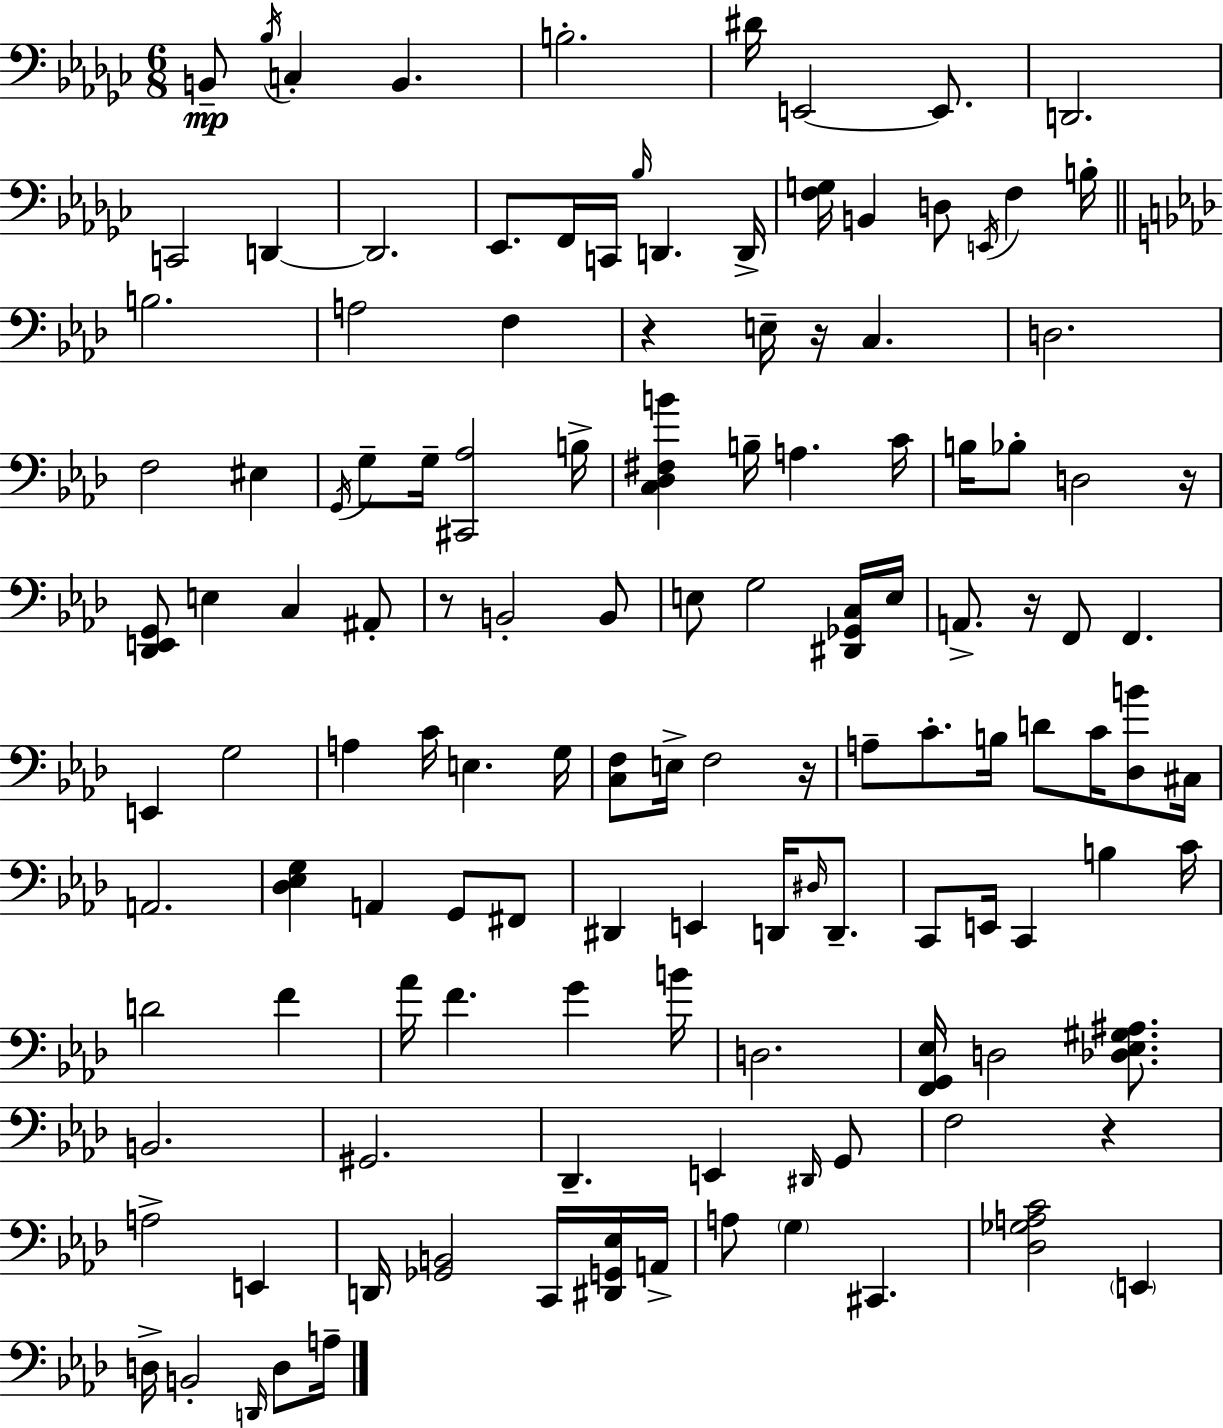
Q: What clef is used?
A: bass